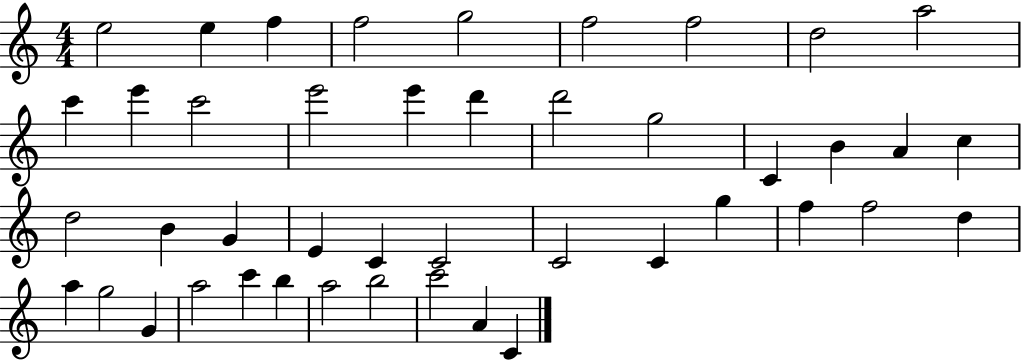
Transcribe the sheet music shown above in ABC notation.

X:1
T:
M:4/4
L:1/8
K:C
e4 e2 f2 | f4 g4 | f4 f4 | d4 a4 |
c'2 e'2 c'4 | e'4 e'2 d'2 | d'4 g4 | C2 B2 A2 c2 |
d4 B2 G2 | E2 C2 C4 | C4 C2 g2 | f2 f4 d2 |
a2 g4 G2 | a4 c'2 b2 | a4 b4 | c'4 A2 C2 |]